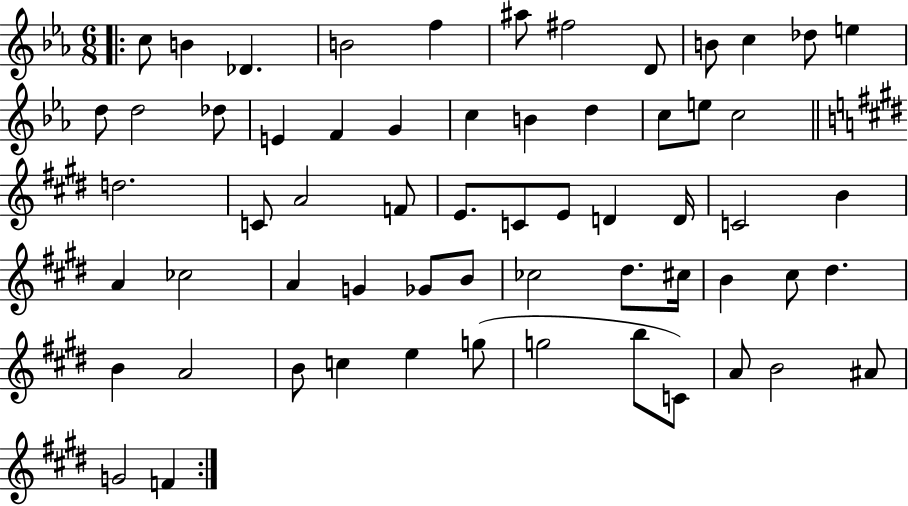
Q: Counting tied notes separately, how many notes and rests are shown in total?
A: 61